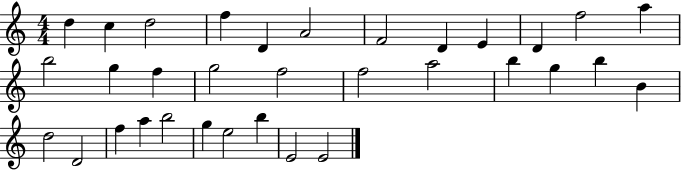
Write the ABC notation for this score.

X:1
T:
M:4/4
L:1/8
K:C
d2 c2 d4 | f2 D2 A4 | F4 D2 E2 | D2 f4 a2 |
b4 g2 f2 | g4 f4 | f4 a4 | b2 g2 b2 B2 |
d4 D4 | f2 a2 b4 | g2 e4 b2 | E4 E4 |]